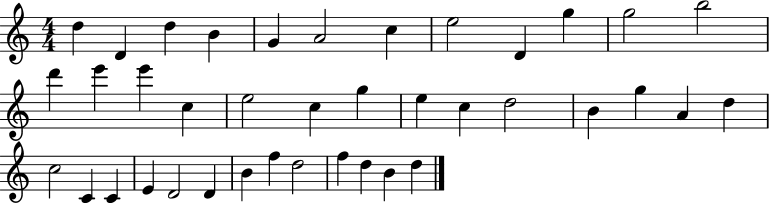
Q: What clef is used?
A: treble